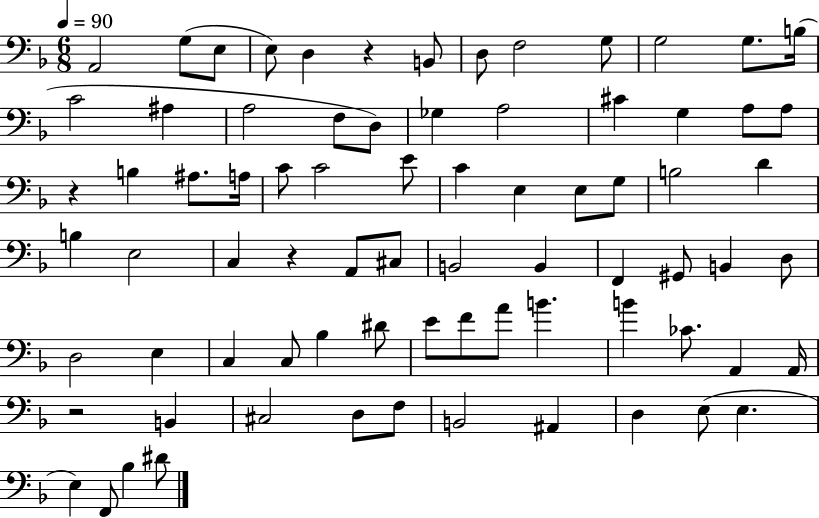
{
  \clef bass
  \numericTimeSignature
  \time 6/8
  \key f \major
  \tempo 4 = 90
  a,2 g8( e8 | e8) d4 r4 b,8 | d8 f2 g8 | g2 g8. b16( | \break c'2 ais4 | a2 f8 d8) | ges4 a2 | cis'4 g4 a8 a8 | \break r4 b4 ais8. a16 | c'8 c'2 e'8 | c'4 e4 e8 g8 | b2 d'4 | \break b4 e2 | c4 r4 a,8 cis8 | b,2 b,4 | f,4 gis,8 b,4 d8 | \break d2 e4 | c4 c8 bes4 dis'8 | e'8 f'8 a'8 b'4. | b'4 ces'8. a,4 a,16 | \break r2 b,4 | cis2 d8 f8 | b,2 ais,4 | d4 e8( e4. | \break e4) f,8 bes4 dis'8 | \bar "|."
}